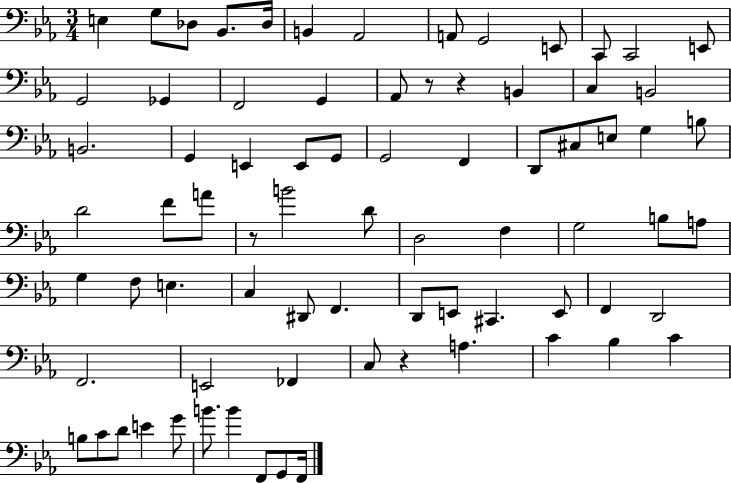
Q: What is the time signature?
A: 3/4